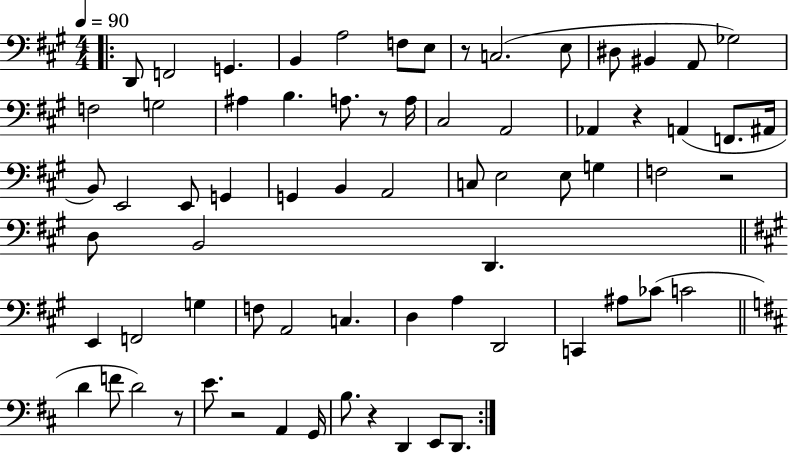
D2/e F2/h G2/q. B2/q A3/h F3/e E3/e R/e C3/h. E3/e D#3/e B#2/q A2/e Gb3/h F3/h G3/h A#3/q B3/q. A3/e. R/e A3/s C#3/h A2/h Ab2/q R/q A2/q F2/e. A#2/s B2/e E2/h E2/e G2/q G2/q B2/q A2/h C3/e E3/h E3/e G3/q F3/h R/h D3/e B2/h D2/q. E2/q F2/h G3/q F3/e A2/h C3/q. D3/q A3/q D2/h C2/q A#3/e Cb4/e C4/h D4/q F4/e D4/h R/e E4/e. R/h A2/q G2/s B3/e. R/q D2/q E2/e D2/e.